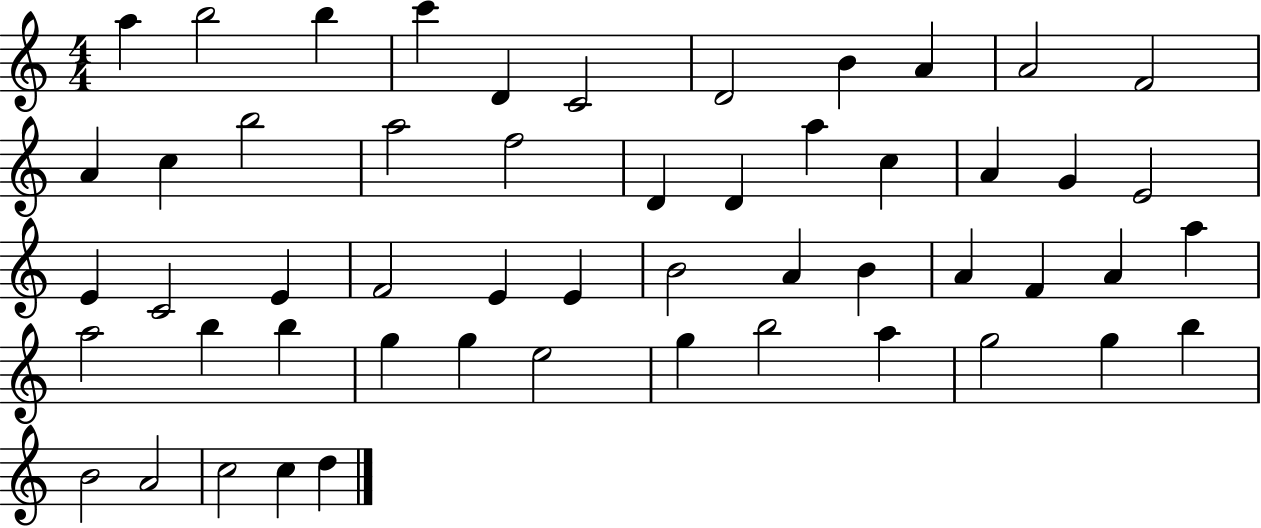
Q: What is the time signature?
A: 4/4